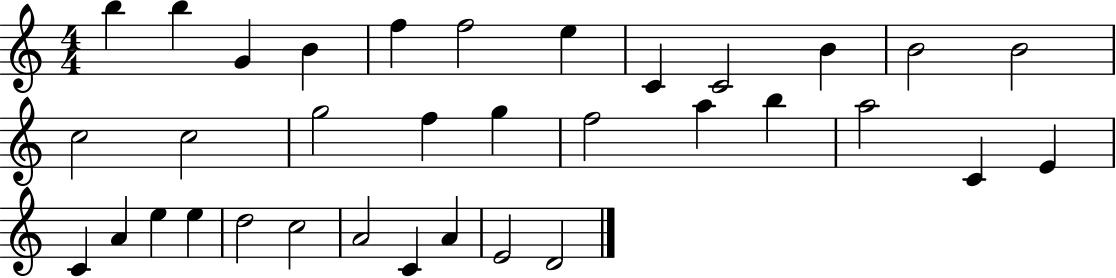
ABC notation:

X:1
T:
M:4/4
L:1/8
K:C
b2 b2 G2 B2 | f2 f4 e2 | C2 C4 B2 | B4 B4 |
c4 c4 | g4 f2 g2 | f4 a2 b2 | a4 C2 E2 |
C2 A2 e2 e2 | d4 c4 | A4 C2 A2 | E4 D4 |]